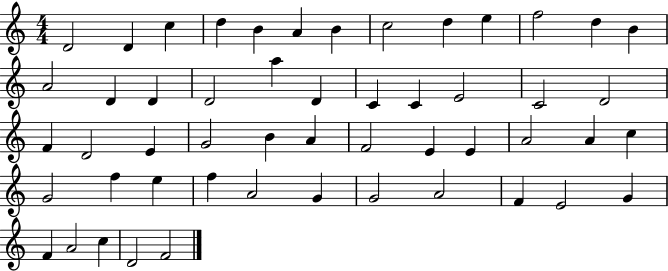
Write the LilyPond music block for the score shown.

{
  \clef treble
  \numericTimeSignature
  \time 4/4
  \key c \major
  d'2 d'4 c''4 | d''4 b'4 a'4 b'4 | c''2 d''4 e''4 | f''2 d''4 b'4 | \break a'2 d'4 d'4 | d'2 a''4 d'4 | c'4 c'4 e'2 | c'2 d'2 | \break f'4 d'2 e'4 | g'2 b'4 a'4 | f'2 e'4 e'4 | a'2 a'4 c''4 | \break g'2 f''4 e''4 | f''4 a'2 g'4 | g'2 a'2 | f'4 e'2 g'4 | \break f'4 a'2 c''4 | d'2 f'2 | \bar "|."
}